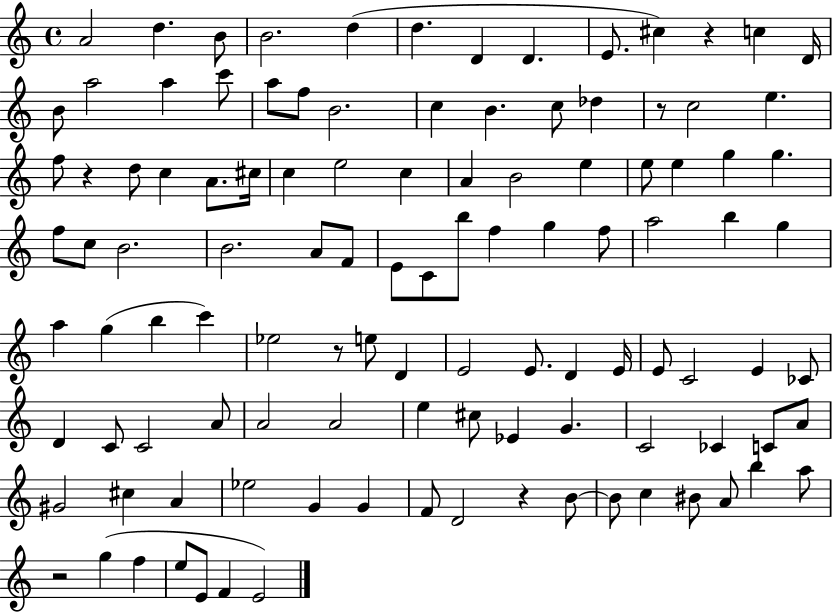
X:1
T:
M:C
L:1/8
K:C
A4 d3 B | B6 (d2 | d3 D2 D3 | E3/2 ^c2) z2 =c2 D/2 |
B a4 a2 c' | a f B6 | c2 B3 c _d2 | z c4 e3 |
f z2 d c2 A3/2 ^c/2 | c2 e4 c2 | A2 B4 e2 | e e2 g2 g3 |
f c B6 | B6 A F | E C b f2 g2 f | a4 b2 g2 |
a2 (g2 b2 c'2) | _e4 z =e D2 | E4 E3/2 D2 E/2 | E C4 E2 _C |
D2 C C4 A | A4 A4 | e2 ^c _E2 G3 | C4 _C2 =C A |
^G4 ^c2 A2 | _e4 G2 G2 | F D4 z2 B- | B c2 ^B A =b2 a |
z4 (g2 f2 | e E F2 E4) |]